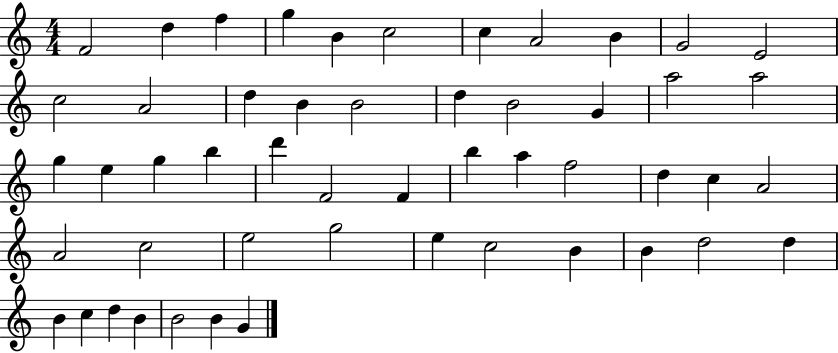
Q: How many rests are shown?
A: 0